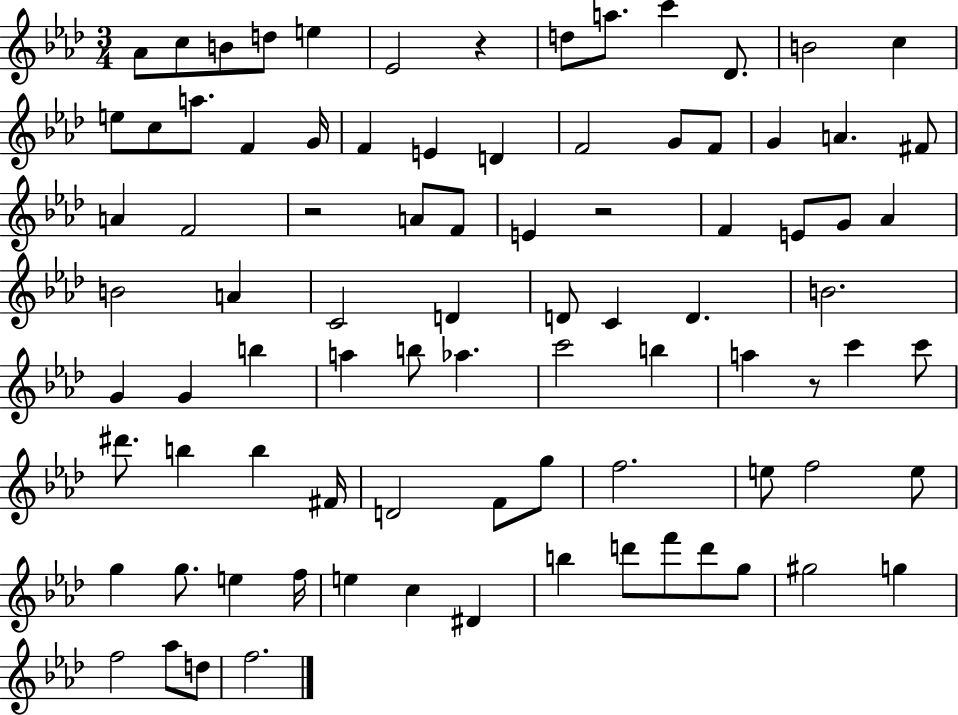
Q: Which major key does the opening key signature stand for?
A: Ab major